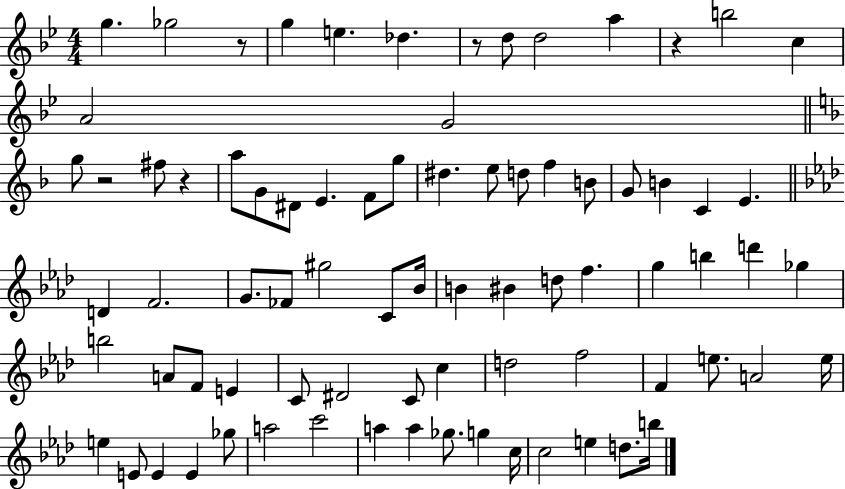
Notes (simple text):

G5/q. Gb5/h R/e G5/q E5/q. Db5/q. R/e D5/e D5/h A5/q R/q B5/h C5/q A4/h G4/h G5/e R/h F#5/e R/q A5/e G4/e D#4/e E4/q. F4/e G5/e D#5/q. E5/e D5/e F5/q B4/e G4/e B4/q C4/q E4/q. D4/q F4/h. G4/e. Fb4/e G#5/h C4/e Bb4/s B4/q B#4/q D5/e F5/q. G5/q B5/q D6/q Gb5/q B5/h A4/e F4/e E4/q C4/e D#4/h C4/e C5/q D5/h F5/h F4/q E5/e. A4/h E5/s E5/q E4/e E4/q E4/q Gb5/e A5/h C6/h A5/q A5/q Gb5/e. G5/q C5/s C5/h E5/q D5/e. B5/s